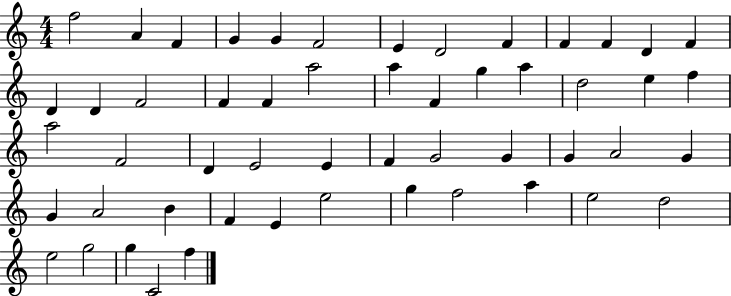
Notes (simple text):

F5/h A4/q F4/q G4/q G4/q F4/h E4/q D4/h F4/q F4/q F4/q D4/q F4/q D4/q D4/q F4/h F4/q F4/q A5/h A5/q F4/q G5/q A5/q D5/h E5/q F5/q A5/h F4/h D4/q E4/h E4/q F4/q G4/h G4/q G4/q A4/h G4/q G4/q A4/h B4/q F4/q E4/q E5/h G5/q F5/h A5/q E5/h D5/h E5/h G5/h G5/q C4/h F5/q